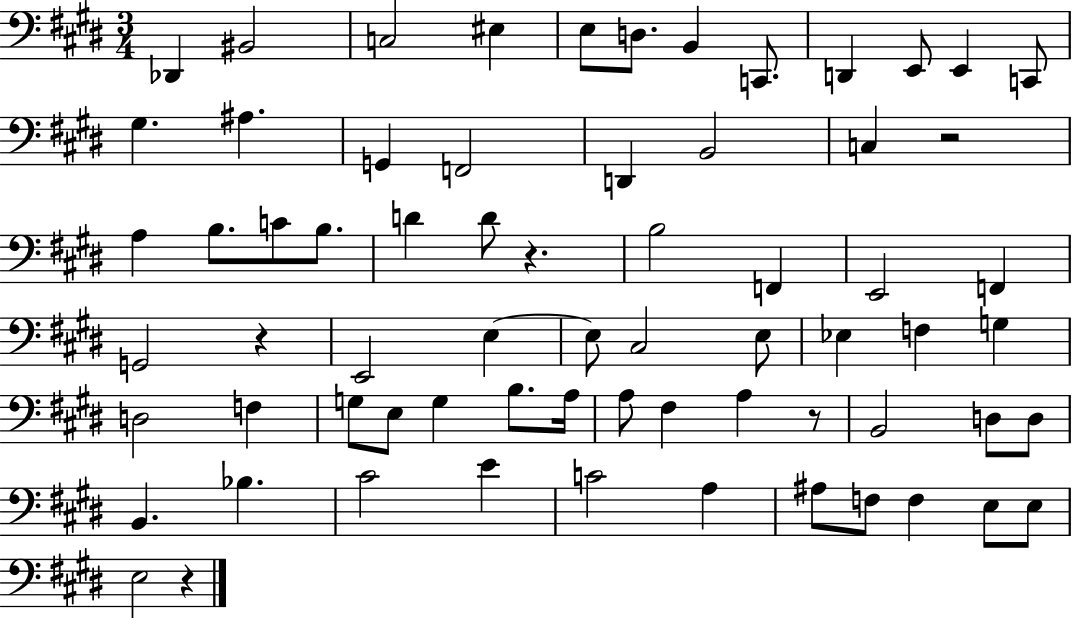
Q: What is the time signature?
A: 3/4